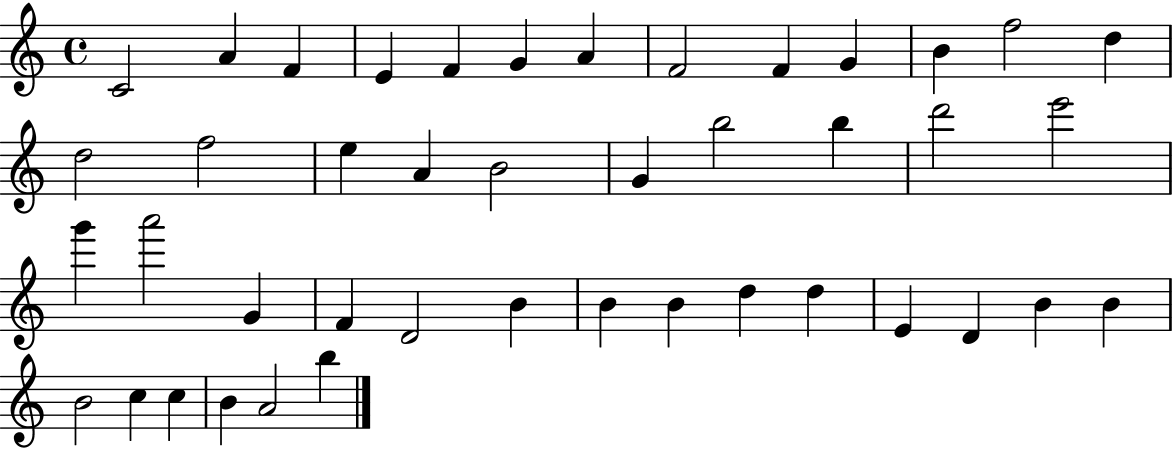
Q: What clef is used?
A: treble